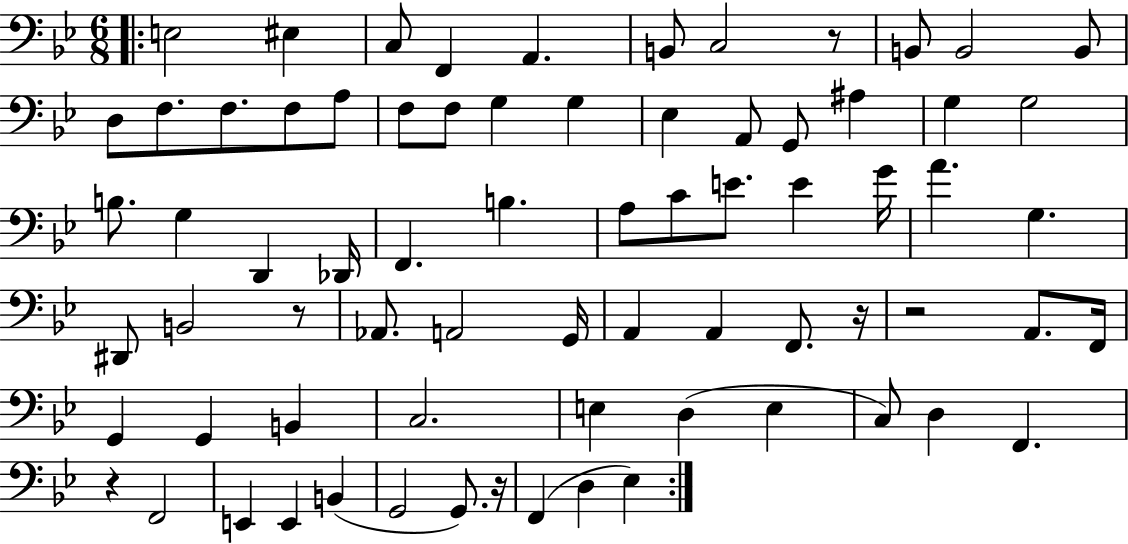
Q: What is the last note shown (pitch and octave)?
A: Eb3